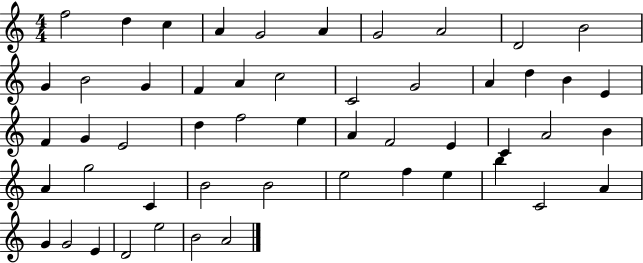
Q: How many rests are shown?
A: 0